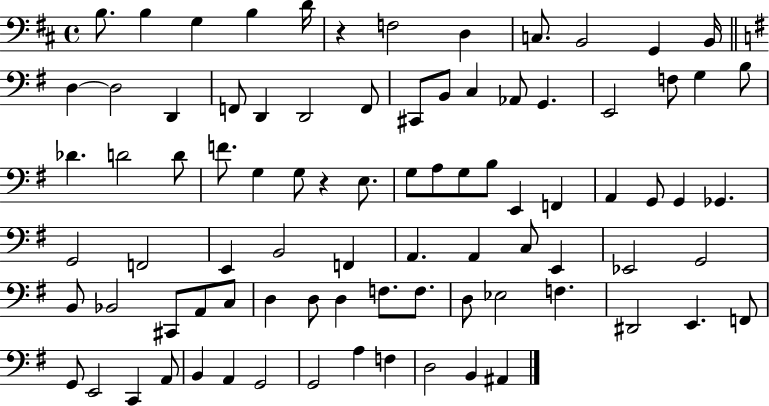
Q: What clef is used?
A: bass